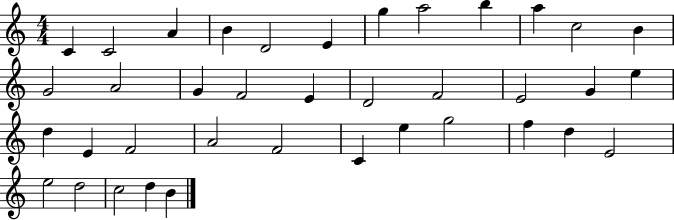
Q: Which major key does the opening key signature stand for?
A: C major